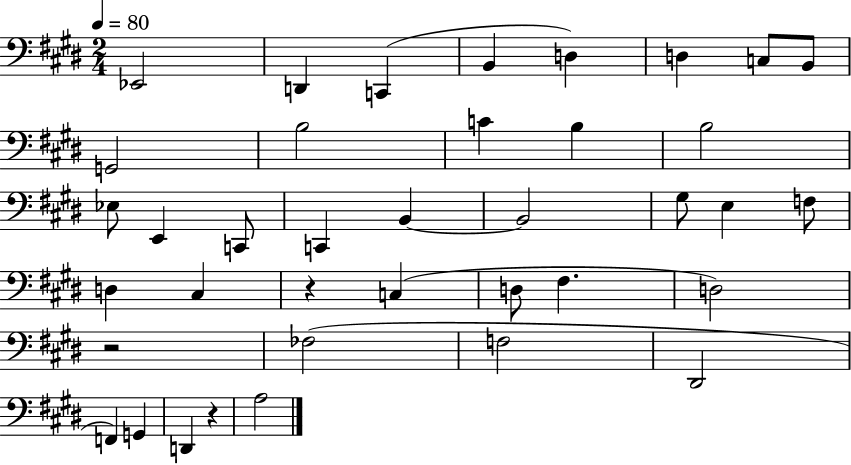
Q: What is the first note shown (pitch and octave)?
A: Eb2